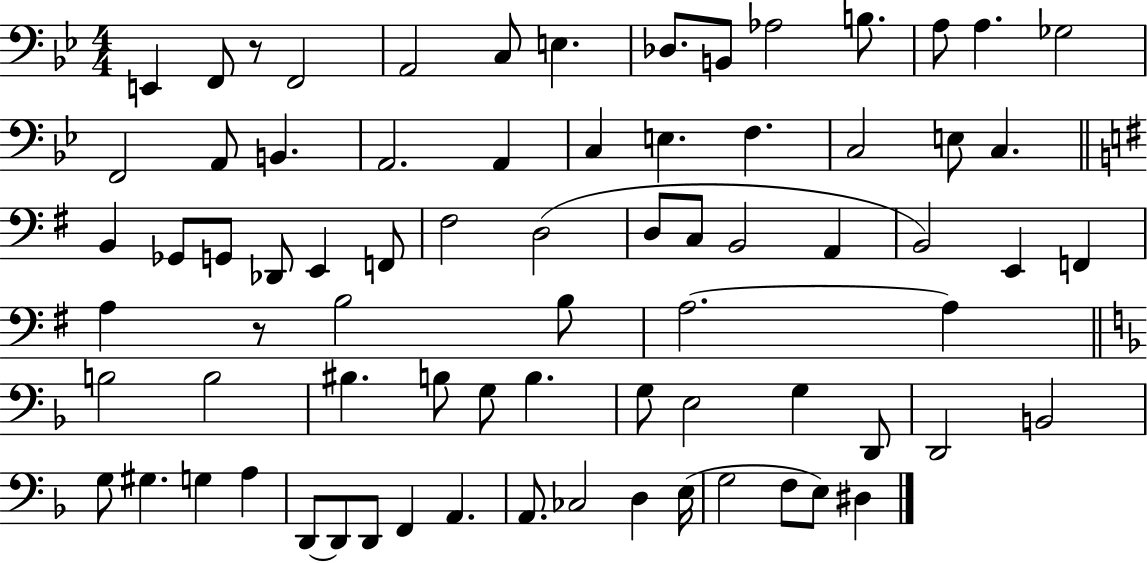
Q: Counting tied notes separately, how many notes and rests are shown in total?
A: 75